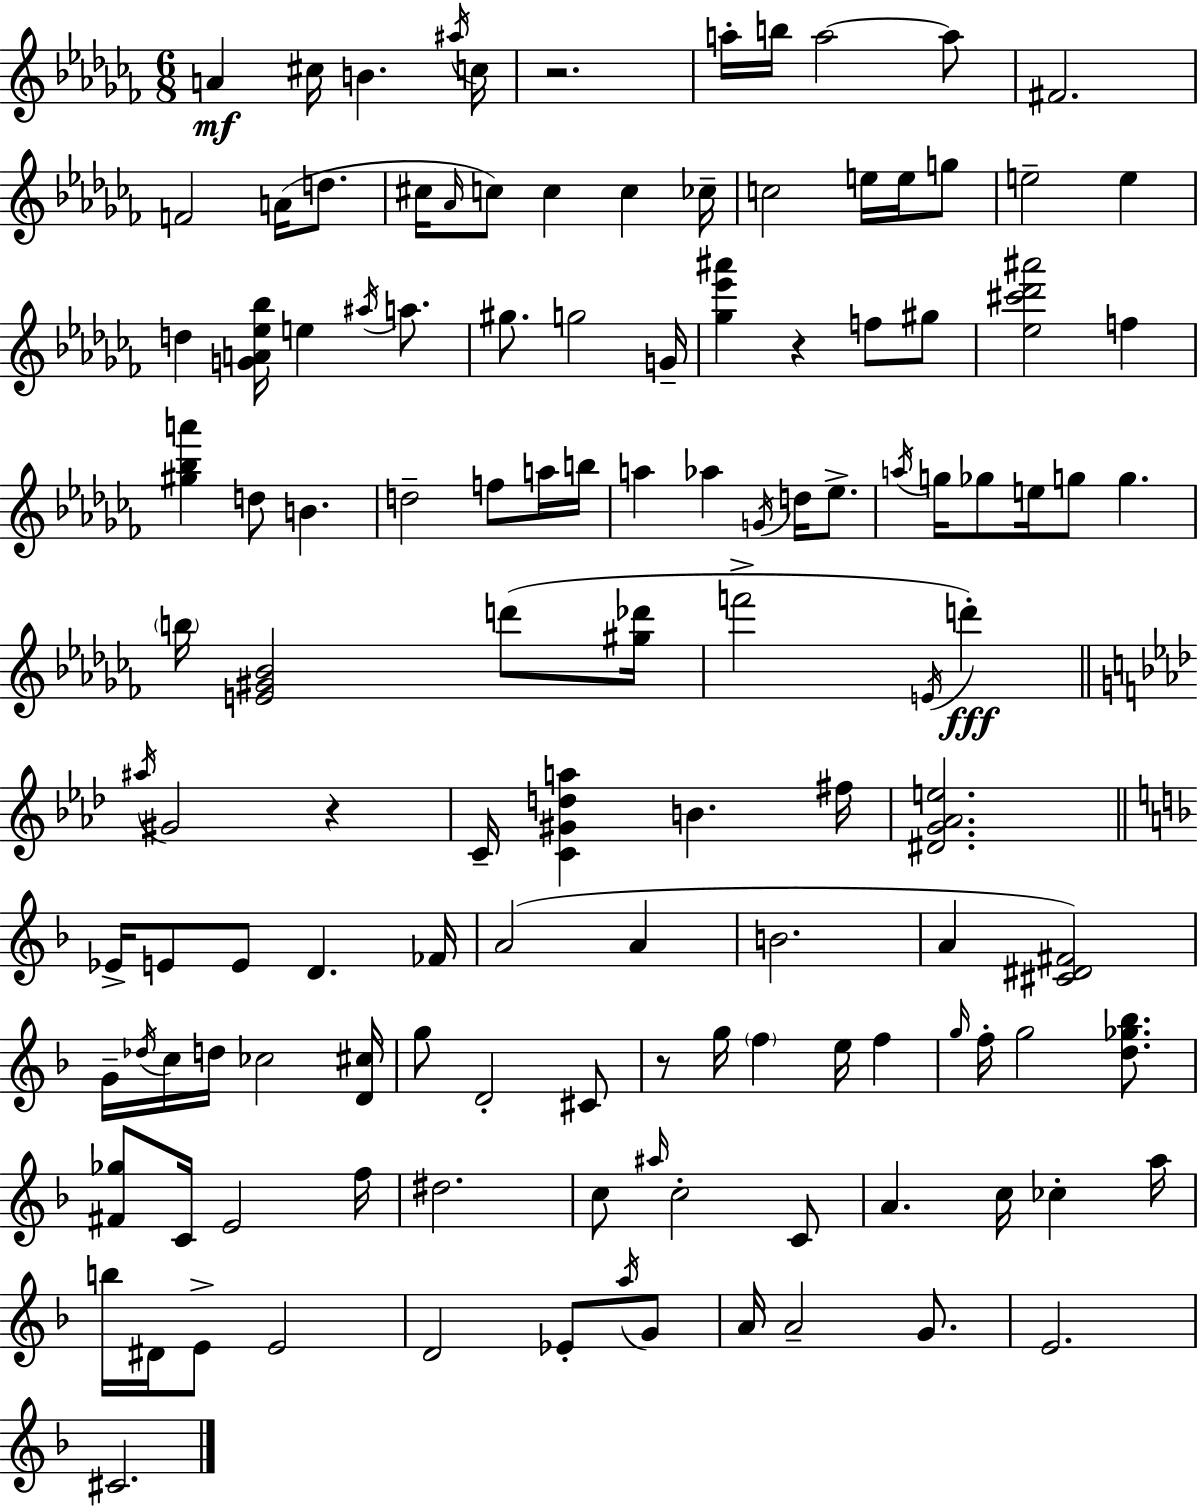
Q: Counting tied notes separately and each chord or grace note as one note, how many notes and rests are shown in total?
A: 127